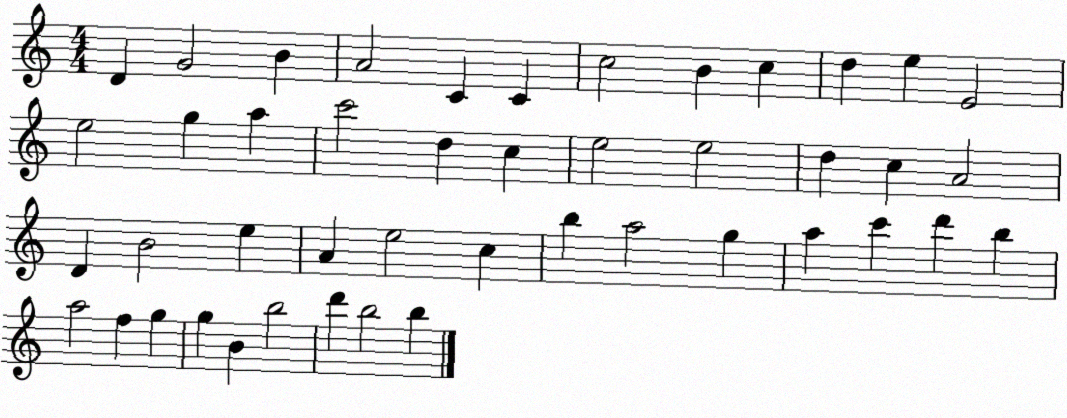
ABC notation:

X:1
T:
M:4/4
L:1/8
K:C
D2 G4 B2 | A4 C2 C2 | c4 B2 c2 | d2 e2 E4 |
e4 g2 a2 | c'4 d2 c2 | e4 e4 | d2 c2 A4 |
D2 B4 e2 | A2 e4 c2 | b2 a4 g2 | a2 c'2 d'2 b2 |
a4 f2 g2 | g2 B2 b4 | d'2 b4 b2 |]